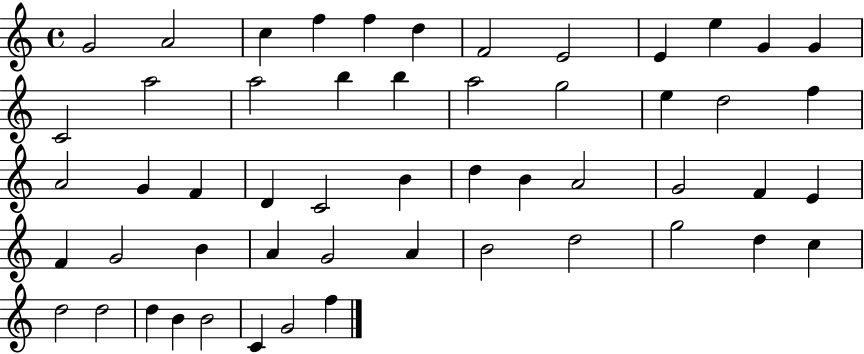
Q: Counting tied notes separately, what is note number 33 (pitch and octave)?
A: F4